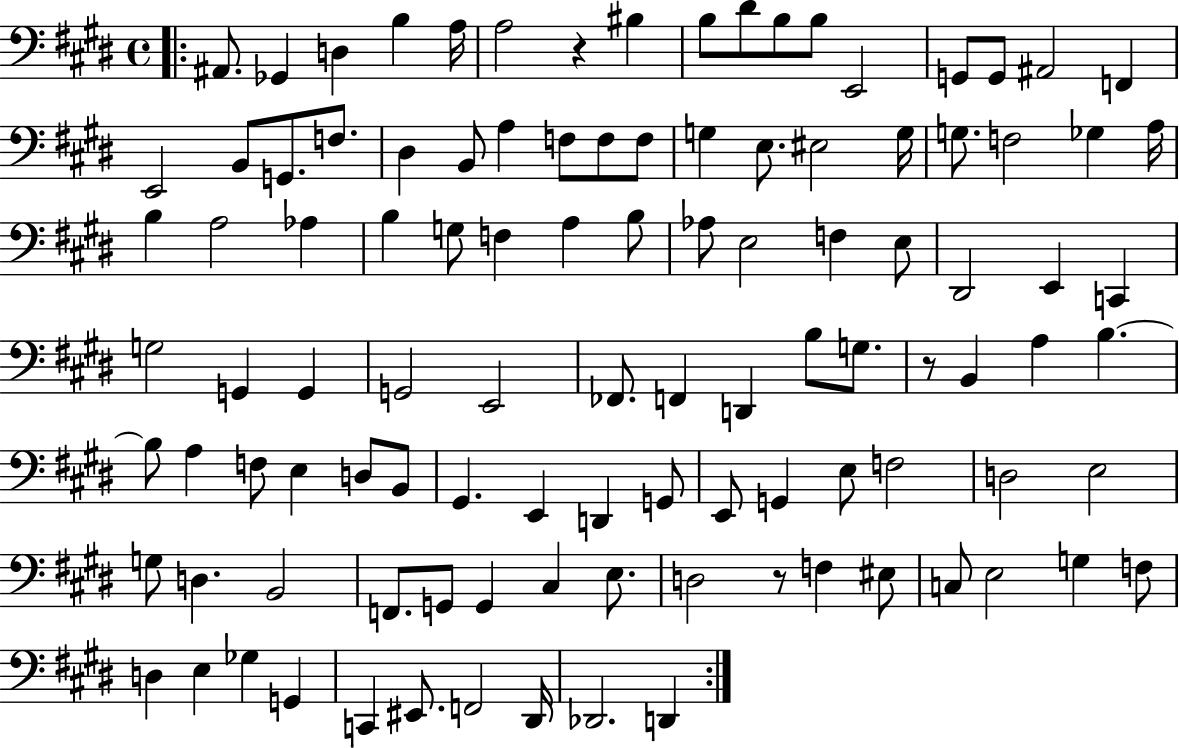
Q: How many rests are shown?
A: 3